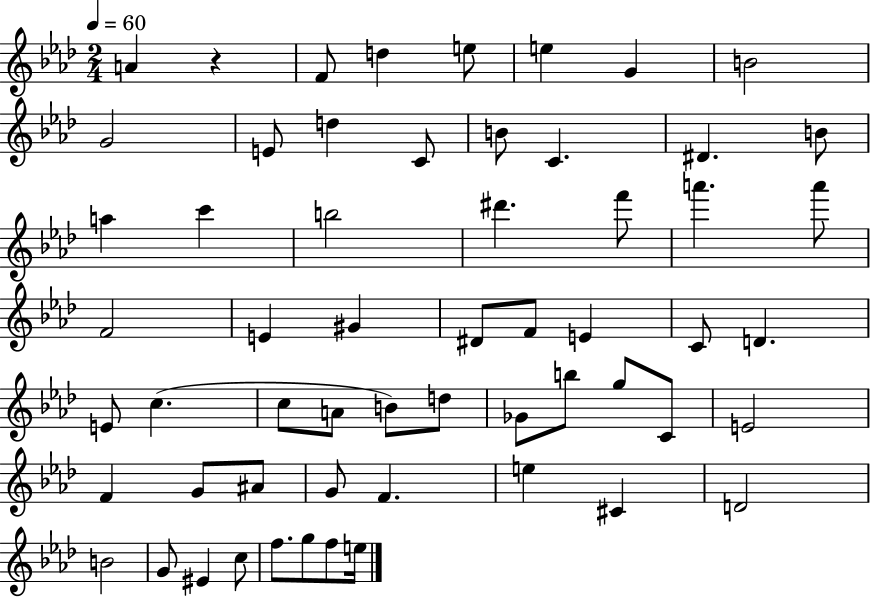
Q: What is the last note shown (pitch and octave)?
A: E5